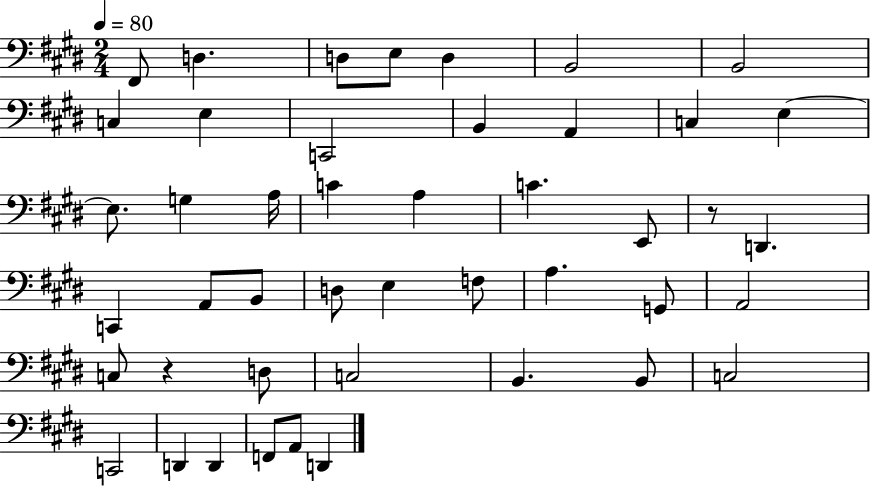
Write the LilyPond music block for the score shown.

{
  \clef bass
  \numericTimeSignature
  \time 2/4
  \key e \major
  \tempo 4 = 80
  fis,8 d4. | d8 e8 d4 | b,2 | b,2 | \break c4 e4 | c,2 | b,4 a,4 | c4 e4~ | \break e8. g4 a16 | c'4 a4 | c'4. e,8 | r8 d,4. | \break c,4 a,8 b,8 | d8 e4 f8 | a4. g,8 | a,2 | \break c8 r4 d8 | c2 | b,4. b,8 | c2 | \break c,2 | d,4 d,4 | f,8 a,8 d,4 | \bar "|."
}